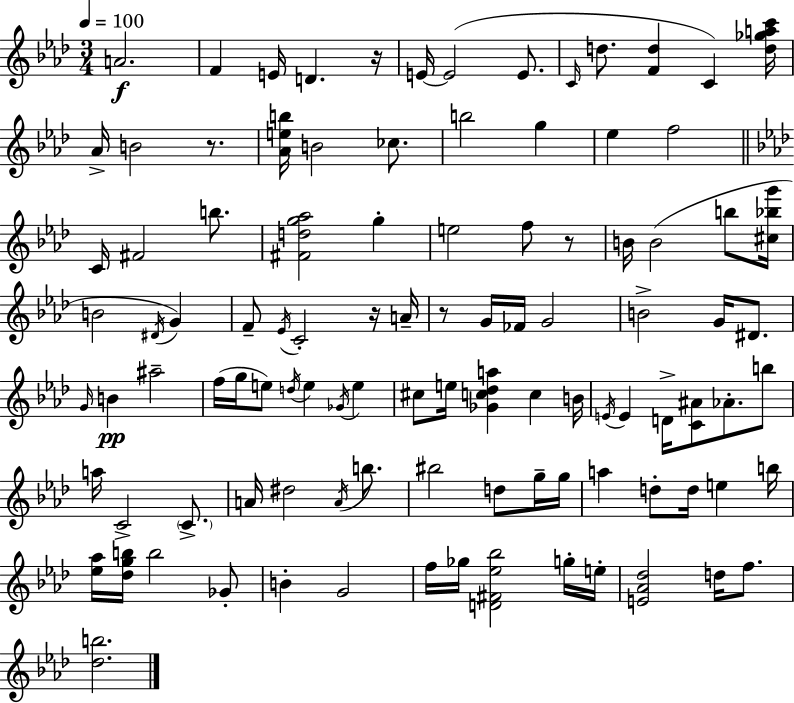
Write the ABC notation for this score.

X:1
T:
M:3/4
L:1/8
Q:1/4=100
K:Fm
!f!=A6 | F2 =E/2 =D3 z/2 | =E/2- (=E4 =E3/2 | {C/2} =d3/2 [F=d]2 C2) [=d_g=ac']/2 |
!accent!A/2 =B4 z3/2 | [A=e=b]/2 =B4 _c3/2 | =b4 g2 | e2 f4 ||
K:Ab
C/2 ^F4 =b3/2 | [^F=dga]4 .g2 | =e4 f z | =B/2 (=B4 =b [^c_bg']/2 |
=B4 {/^D/2} G2) | !tenuto!F {/E/2} .C4 z/2 !tenuto!=A/2 | z G/2 _F/2 G4 | !accent!=B4 G/2 ^D3/2 |
{G/2} !pp!=B2 !tenuto!^a4 | (f/2 g/2 =e) {/=d/2} =e2 {/_G/2} =e2 | ^c =e/2 [_G=cd=a]2 =c2 =B/2 | {/=E/2} =E2 !accent!=D/2 [C^A] ._A3/2 =b |
=a/2 !accent!C4 !accent!C3/2 | =A/2 ^d4 {/=A/2} =b3/2 | ^b4 =d !tenuto!g/2 g/2 | =a2 .=d =d/2 =e2 =b/2 |
[ea]/2 [dg=b]/2 =b4 ._G | .=B2 G4 | f/2 _g/2 [=D^Feb]4 .=g/2 .=e/2 | [=EAd]4 =d/2 f3/2 |
[d=b]6 |]